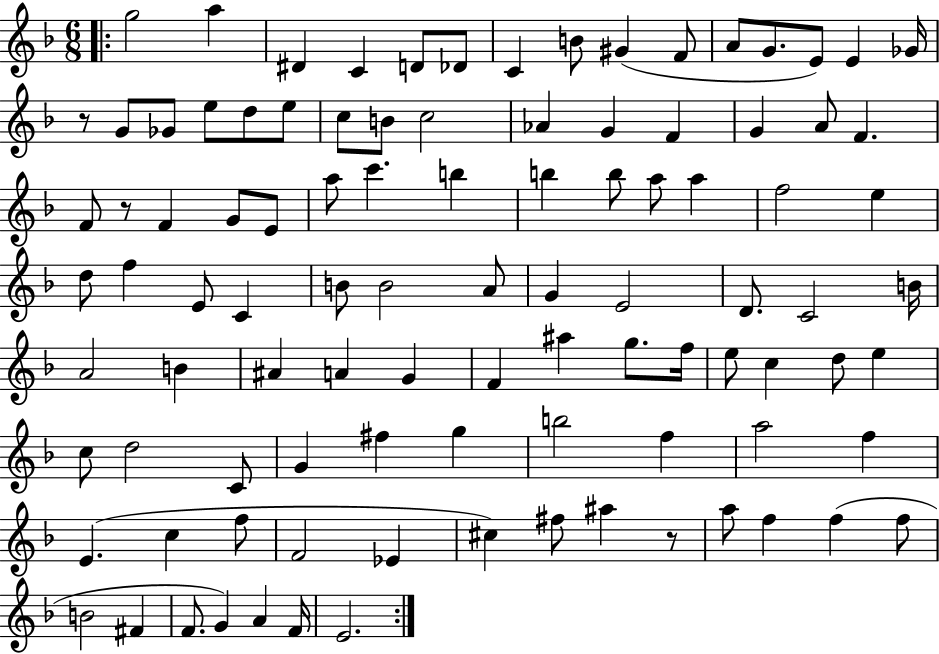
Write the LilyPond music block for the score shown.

{
  \clef treble
  \numericTimeSignature
  \time 6/8
  \key f \major
  \repeat volta 2 { \bar ".|:" g''2 a''4 | dis'4 c'4 d'8 des'8 | c'4 b'8 gis'4( f'8 | a'8 g'8. e'8) e'4 ges'16 | \break r8 g'8 ges'8 e''8 d''8 e''8 | c''8 b'8 c''2 | aes'4 g'4 f'4 | g'4 a'8 f'4. | \break f'8 r8 f'4 g'8 e'8 | a''8 c'''4. b''4 | b''4 b''8 a''8 a''4 | f''2 e''4 | \break d''8 f''4 e'8 c'4 | b'8 b'2 a'8 | g'4 e'2 | d'8. c'2 b'16 | \break a'2 b'4 | ais'4 a'4 g'4 | f'4 ais''4 g''8. f''16 | e''8 c''4 d''8 e''4 | \break c''8 d''2 c'8 | g'4 fis''4 g''4 | b''2 f''4 | a''2 f''4 | \break e'4.( c''4 f''8 | f'2 ees'4 | cis''4) fis''8 ais''4 r8 | a''8 f''4 f''4( f''8 | \break b'2 fis'4 | f'8. g'4) a'4 f'16 | e'2. | }
}